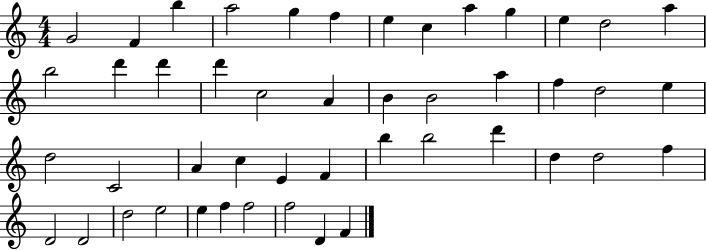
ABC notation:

X:1
T:
M:4/4
L:1/8
K:C
G4 F2 b2 | a4 g2 f2 | e2 c2 a2 g2 | e2 d4 a2 |
b4 d'2 d'2 | d'2 c4 A2 | B2 B4 a2 | f2 d4 e2 |
d4 C4 | A2 c2 E2 F2 | b2 b4 d'2 | d2 d4 f2 |
D4 D4 | d4 e4 | e2 f2 f4 | f4 D2 F2 |]